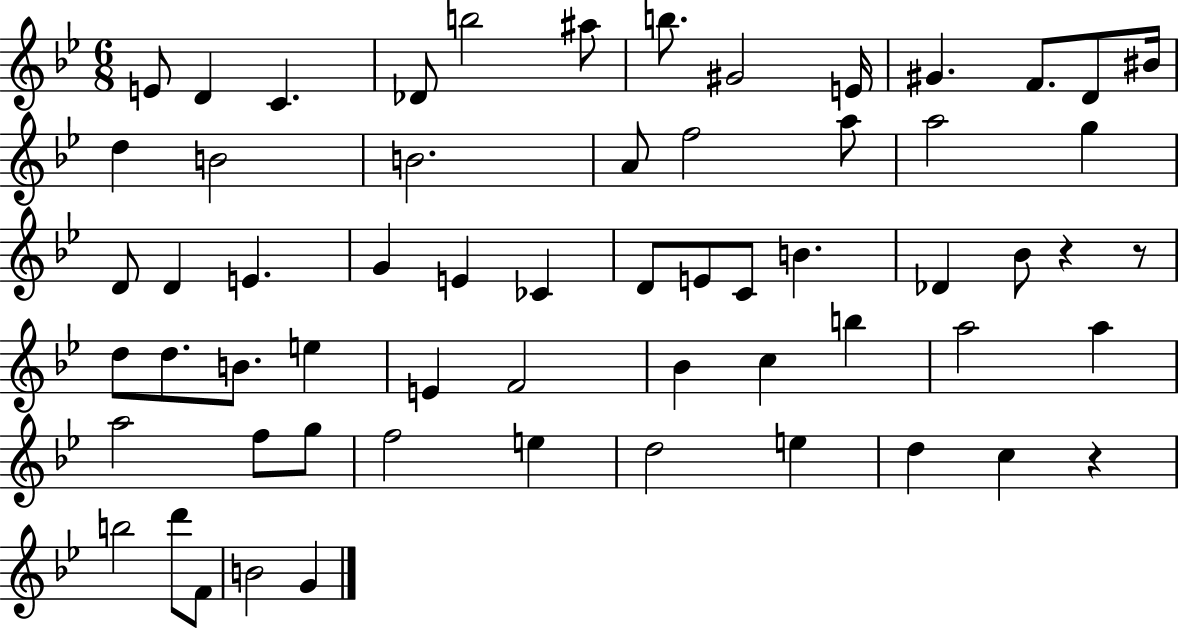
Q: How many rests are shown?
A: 3